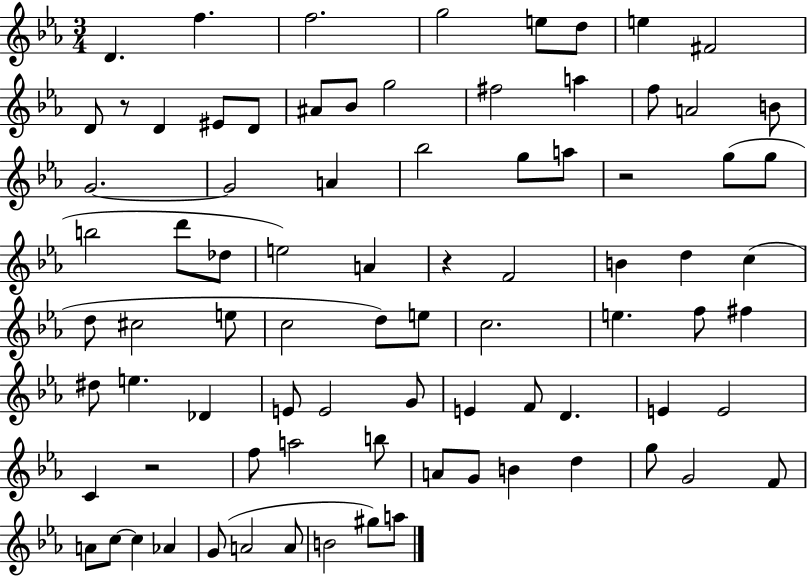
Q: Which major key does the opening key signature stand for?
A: Eb major